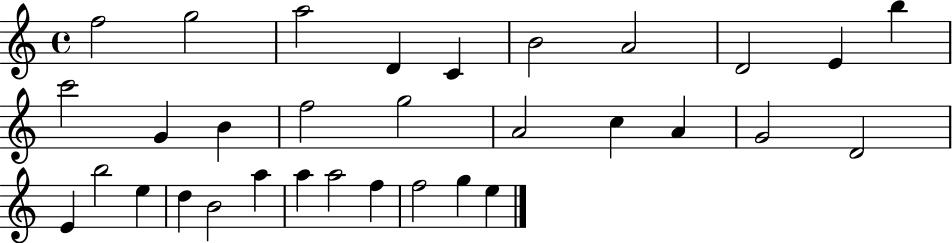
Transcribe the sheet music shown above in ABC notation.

X:1
T:
M:C
L:1/8
K:C
f4 g4 | a4 D2 C2 | B4 A4 | D4 E2 b2 |
c'4 G2 B2 | f4 g4 | A4 c2 A2 | G4 D4 |
E2 b4 e2 | d2 B4 a2 | a2 a4 f2 | f4 g2 e2 |]